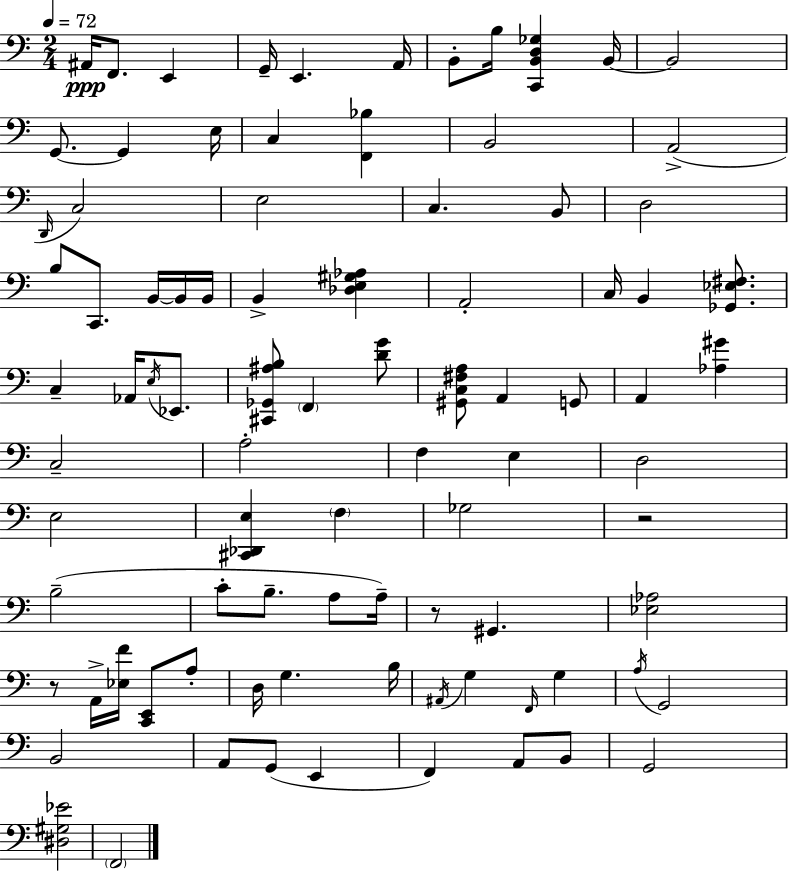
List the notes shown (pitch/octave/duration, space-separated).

A#2/s F2/e. E2/q G2/s E2/q. A2/s B2/e B3/s [C2,B2,D3,Gb3]/q B2/s B2/h G2/e. G2/q E3/s C3/q [F2,Bb3]/q B2/h A2/h {D2/s} C3/h E3/h C3/q. B2/e D3/h B3/e C2/e. B2/s B2/s B2/s B2/q [Db3,E3,G#3,Ab3]/q A2/h C3/s B2/q [Gb2,Eb3,F#3]/e. C3/q Ab2/s {E3/s} Eb2/e. [C#2,Gb2,A#3,B3]/e F2/q [D4,G4]/e [G#2,C3,F#3,A3]/e A2/q G2/e A2/q [Ab3,G#4]/q C3/h A3/h F3/q E3/q D3/h E3/h [C#2,Db2,E3]/q F3/q Gb3/h R/h B3/h C4/e B3/e. A3/e A3/s R/e G#2/q. [Eb3,Ab3]/h R/e A2/s [Eb3,F4]/s [C2,E2]/e A3/e D3/s G3/q. B3/s {A#2/s} G3/q {F2/s} G3/q {A3/s} G2/h B2/h A2/e G2/e E2/q F2/q A2/e B2/e G2/h [D#3,G#3,Eb4]/h F2/h